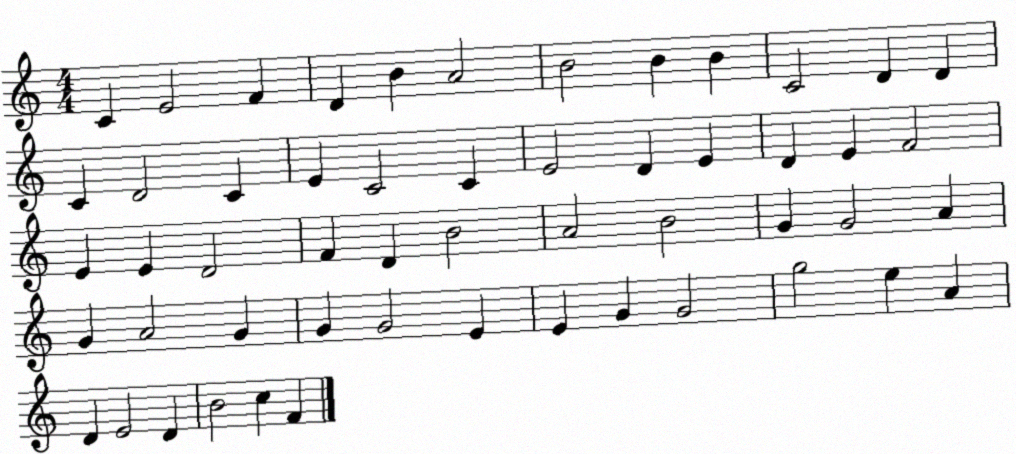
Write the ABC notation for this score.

X:1
T:
M:4/4
L:1/8
K:C
C2 E4 F2 | D2 B2 A4 | B4 B2 B2 | C4 D2 D2 |
C2 D4 C2 | E2 C4 C2 | E4 D2 E2 | D2 E2 F4 |
E2 E2 D4 | F2 D2 B4 | A4 B4 | G2 G4 A2 |
G2 A4 G2 | G2 G4 E2 | E2 G2 G4 | g4 e2 A2 |
D2 E4 D2 | B4 c2 F2 |]